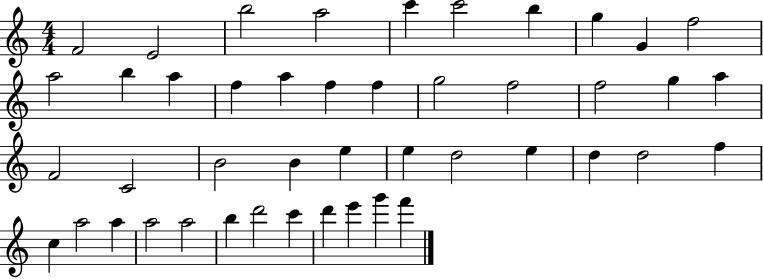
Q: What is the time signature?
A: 4/4